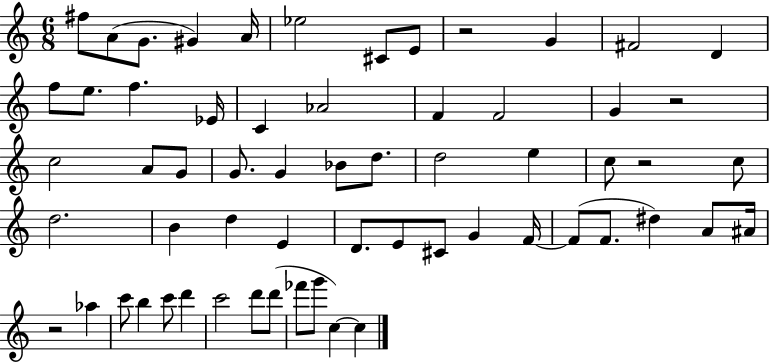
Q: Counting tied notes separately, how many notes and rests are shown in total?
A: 61